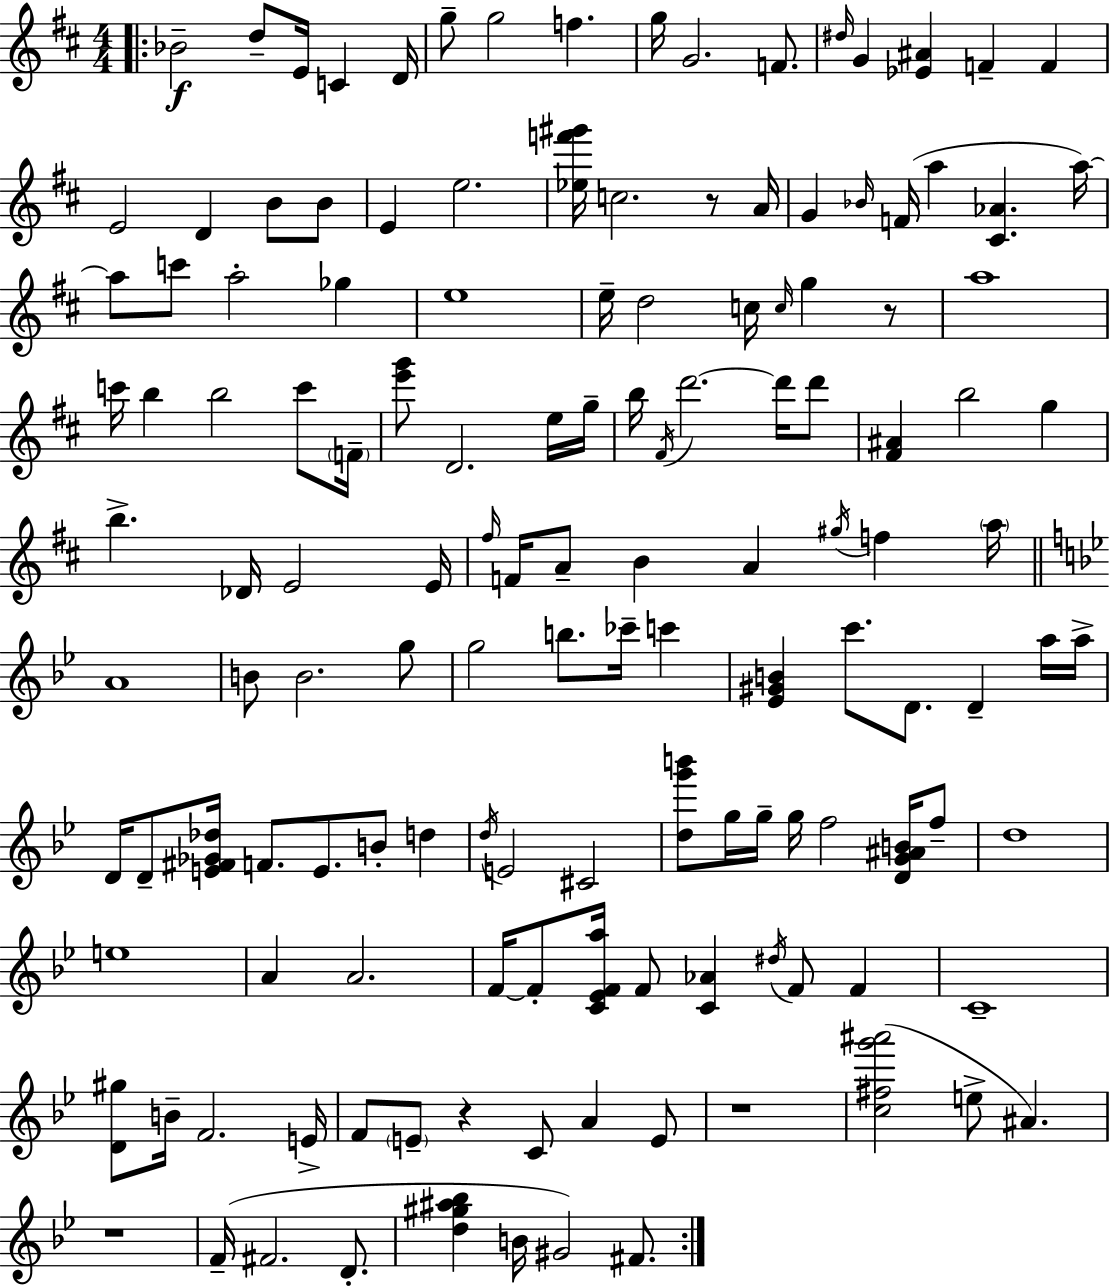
{
  \clef treble
  \numericTimeSignature
  \time 4/4
  \key d \major
  \repeat volta 2 { \bar ".|:" bes'2--\f d''8-- e'16 c'4 d'16 | g''8-- g''2 f''4. | g''16 g'2. f'8. | \grace { dis''16 } g'4 <ees' ais'>4 f'4-- f'4 | \break e'2 d'4 b'8 b'8 | e'4 e''2. | <ees'' f''' gis'''>16 c''2. r8 a'16 | g'4 \grace { bes'16 }( f'16 a''4 <cis' aes'>4. a''16~) | \break a''8 c'''8 a''2-. ges''4 | e''1 | e''16-- d''2 c''16 \grace { c''16 } g''4 r8 | a''1 | \break c'''16 b''4 b''2 c'''8 \parenthesize f'16-- | <e''' g'''>8 d'2. e''16 g''16-- | b''16 \acciaccatura { fis'16 } d'''2.~ d'''16 d'''8 | <fis' ais'>4 b''2 g''4 | \break b''4.-> des'16 e'2 e'16 | \grace { fis''16 } f'16 a'8-- b'4 a'4 \acciaccatura { gis''16 } f''4 \parenthesize a''16 | \bar "||" \break \key g \minor a'1 | b'8 b'2. g''8 | g''2 b''8. ces'''16-- c'''4 | <ees' gis' b'>4 c'''8. d'8. d'4-- a''16 a''16-> | \break d'16 d'8-- <e' fis' ges' des''>16 f'8. e'8. b'8-. d''4 | \acciaccatura { d''16 } e'2 cis'2 | <d'' g''' b'''>8 g''16 g''16-- g''16 f''2 <d' g' ais' b'>16 f''8-- | d''1 | \break e''1 | a'4 a'2. | f'16~ f'8-. <c' ees' f' a''>16 f'8 <c' aes'>4 \acciaccatura { dis''16 } f'8 f'4 | c'1-- | \break <d' gis''>8 b'16-- f'2. e'16-> | f'8 \parenthesize e'8-- r4 c'8 a'4 e'8 | r1 | <c'' fis'' g''' ais'''>2( e''8-> ais'4.) | \break r1 | f'16--( fis'2. d'8.-. | <d'' gis'' ais'' bes''>4 b'16 gis'2) fis'8. | }
}